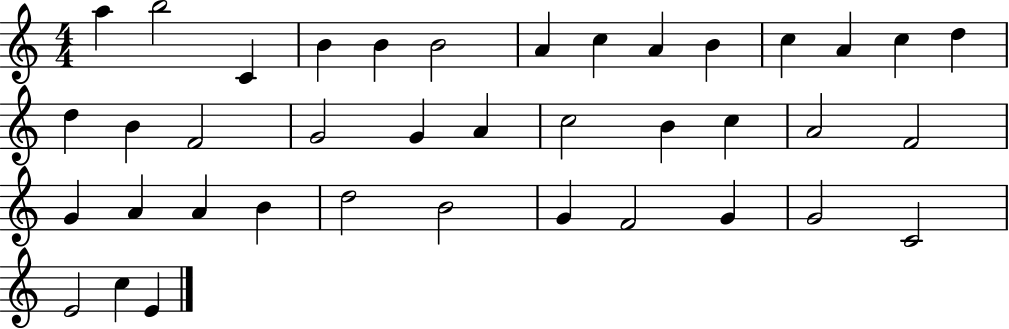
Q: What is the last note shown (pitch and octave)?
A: E4